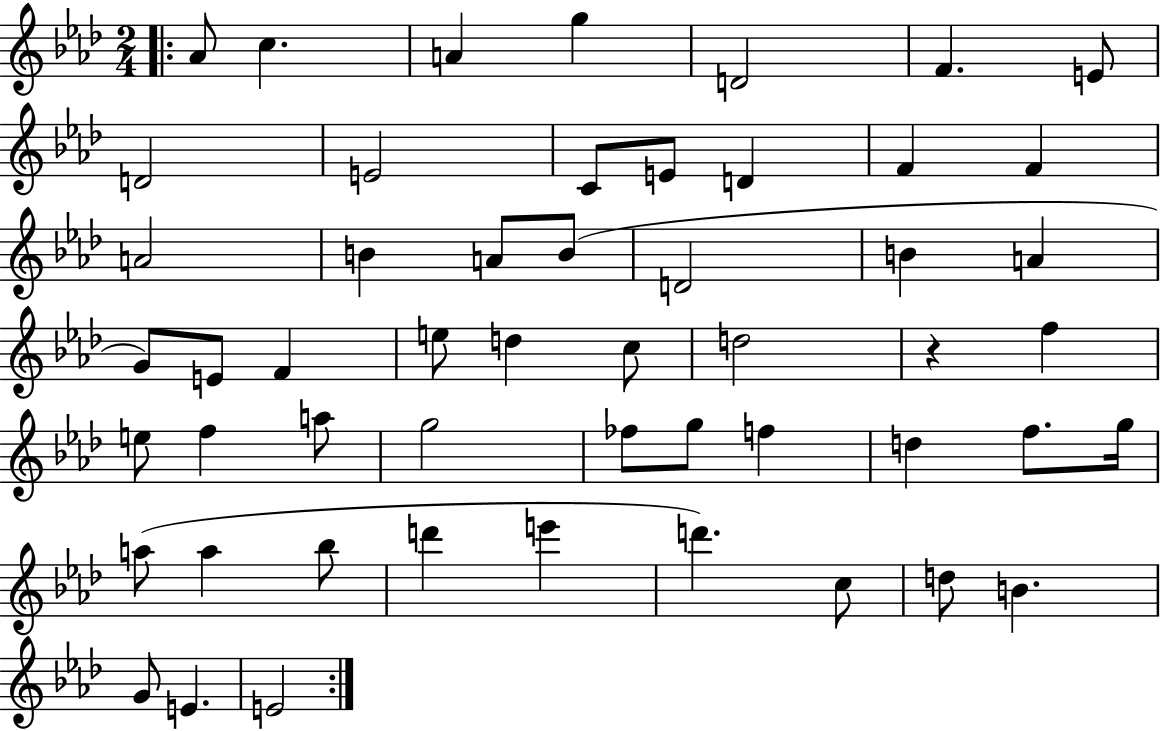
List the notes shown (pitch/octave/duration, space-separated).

Ab4/e C5/q. A4/q G5/q D4/h F4/q. E4/e D4/h E4/h C4/e E4/e D4/q F4/q F4/q A4/h B4/q A4/e B4/e D4/h B4/q A4/q G4/e E4/e F4/q E5/e D5/q C5/e D5/h R/q F5/q E5/e F5/q A5/e G5/h Fb5/e G5/e F5/q D5/q F5/e. G5/s A5/e A5/q Bb5/e D6/q E6/q D6/q. C5/e D5/e B4/q. G4/e E4/q. E4/h